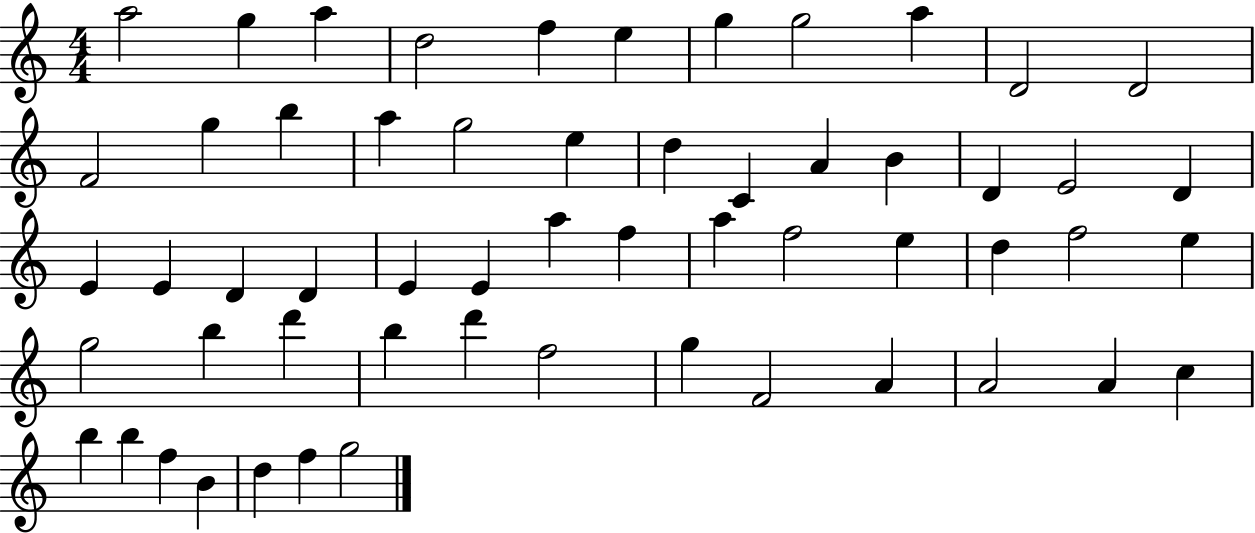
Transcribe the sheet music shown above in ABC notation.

X:1
T:
M:4/4
L:1/8
K:C
a4 g2 a2 | d4 f2 e2 | g2 g4 a2 | D4 D4 |
F4 g2 b2 | a2 g4 e2 | d2 C2 A2 B2 | D2 E4 D2 |
E2 E2 D2 D2 | E2 E2 a2 f2 | a2 f4 e2 | d2 f4 e2 |
g4 b2 d'2 | b2 d'2 f4 | g2 F4 A2 | A4 A2 c2 |
b2 b2 f2 B2 | d2 f2 g4 |]